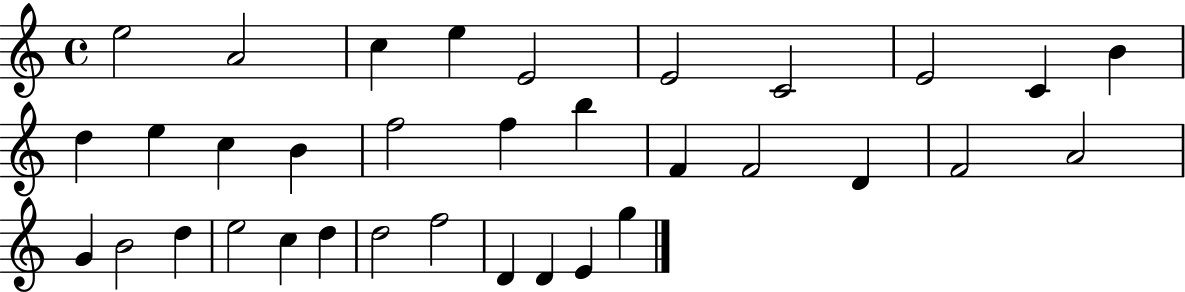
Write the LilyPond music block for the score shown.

{
  \clef treble
  \time 4/4
  \defaultTimeSignature
  \key c \major
  e''2 a'2 | c''4 e''4 e'2 | e'2 c'2 | e'2 c'4 b'4 | \break d''4 e''4 c''4 b'4 | f''2 f''4 b''4 | f'4 f'2 d'4 | f'2 a'2 | \break g'4 b'2 d''4 | e''2 c''4 d''4 | d''2 f''2 | d'4 d'4 e'4 g''4 | \break \bar "|."
}